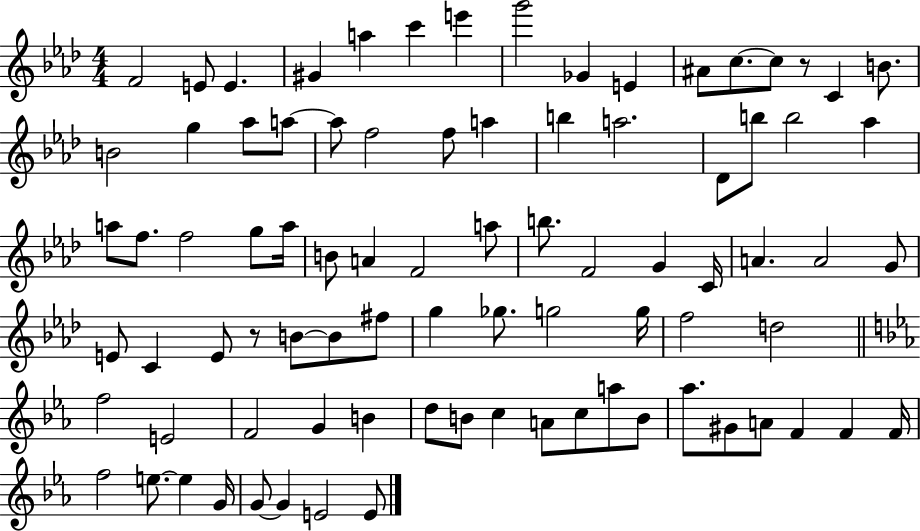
F4/h E4/e E4/q. G#4/q A5/q C6/q E6/q G6/h Gb4/q E4/q A#4/e C5/e. C5/e R/e C4/q B4/e. B4/h G5/q Ab5/e A5/e A5/e F5/h F5/e A5/q B5/q A5/h. Db4/e B5/e B5/h Ab5/q A5/e F5/e. F5/h G5/e A5/s B4/e A4/q F4/h A5/e B5/e. F4/h G4/q C4/s A4/q. A4/h G4/e E4/e C4/q E4/e R/e B4/e B4/e F#5/e G5/q Gb5/e. G5/h G5/s F5/h D5/h F5/h E4/h F4/h G4/q B4/q D5/e B4/e C5/q A4/e C5/e A5/e B4/e Ab5/e. G#4/e A4/e F4/q F4/q F4/s F5/h E5/e. E5/q G4/s G4/e G4/q E4/h E4/e